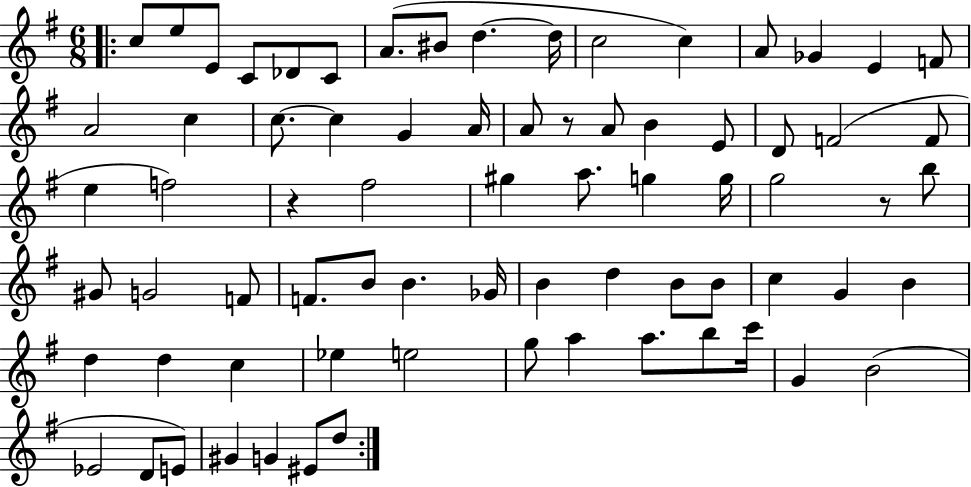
X:1
T:
M:6/8
L:1/8
K:G
|: c e E C _D C | (A3/2 ^B d3- d/2 | c4 c2) | A _G2 E2 =F |
A4 c2 | c3/2- c2 G2 A/2 | A z A B2 E | D (=F4 =F |
e2 =f4) | z2 f4 | ^g2 a3/2 =g2 =g/2 | g4 z b |
^G =G4 =F | =F3/2 B B3 _G/2 | B2 d2 B B | c2 G2 B2 |
d2 d2 c2 | _e2 =e4 | g a2 a3/2 b c'/2 | G2 (B4 |
_E4 D =E) | ^G2 =G2 ^E d :|